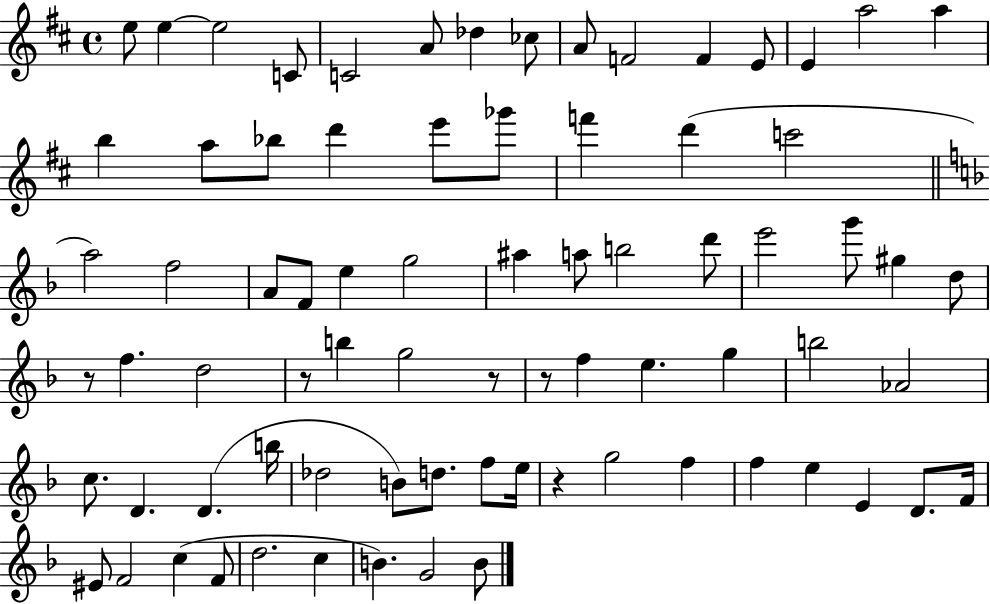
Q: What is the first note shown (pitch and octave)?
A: E5